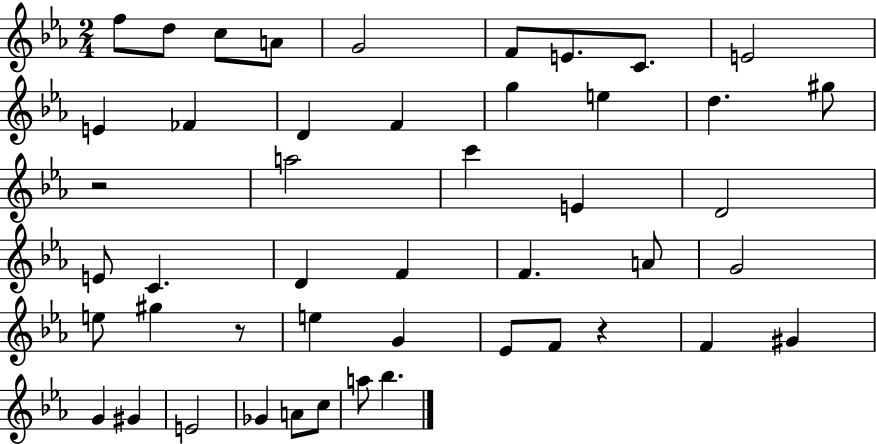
{
  \clef treble
  \numericTimeSignature
  \time 2/4
  \key ees \major
  f''8 d''8 c''8 a'8 | g'2 | f'8 e'8. c'8. | e'2 | \break e'4 fes'4 | d'4 f'4 | g''4 e''4 | d''4. gis''8 | \break r2 | a''2 | c'''4 e'4 | d'2 | \break e'8 c'4. | d'4 f'4 | f'4. a'8 | g'2 | \break e''8 gis''4 r8 | e''4 g'4 | ees'8 f'8 r4 | f'4 gis'4 | \break g'4 gis'4 | e'2 | ges'4 a'8 c''8 | a''8 bes''4. | \break \bar "|."
}